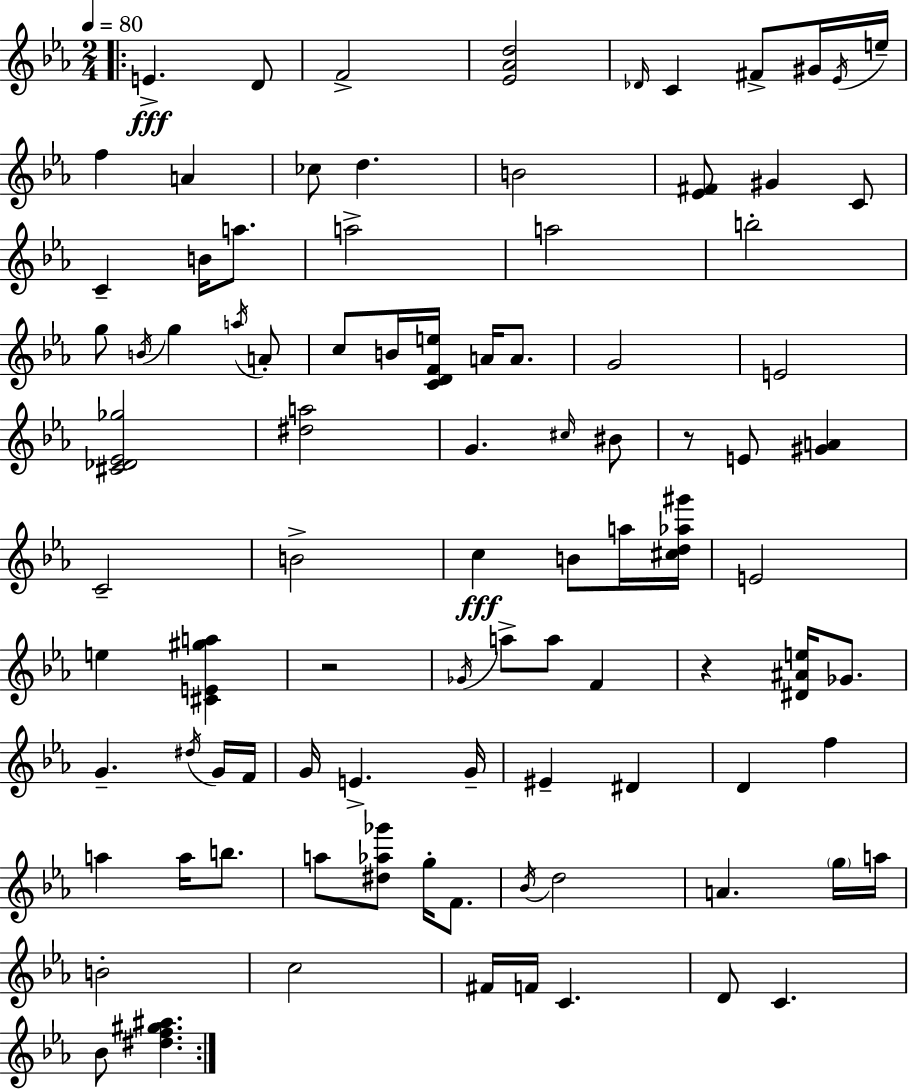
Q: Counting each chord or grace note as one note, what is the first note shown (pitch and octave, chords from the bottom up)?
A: E4